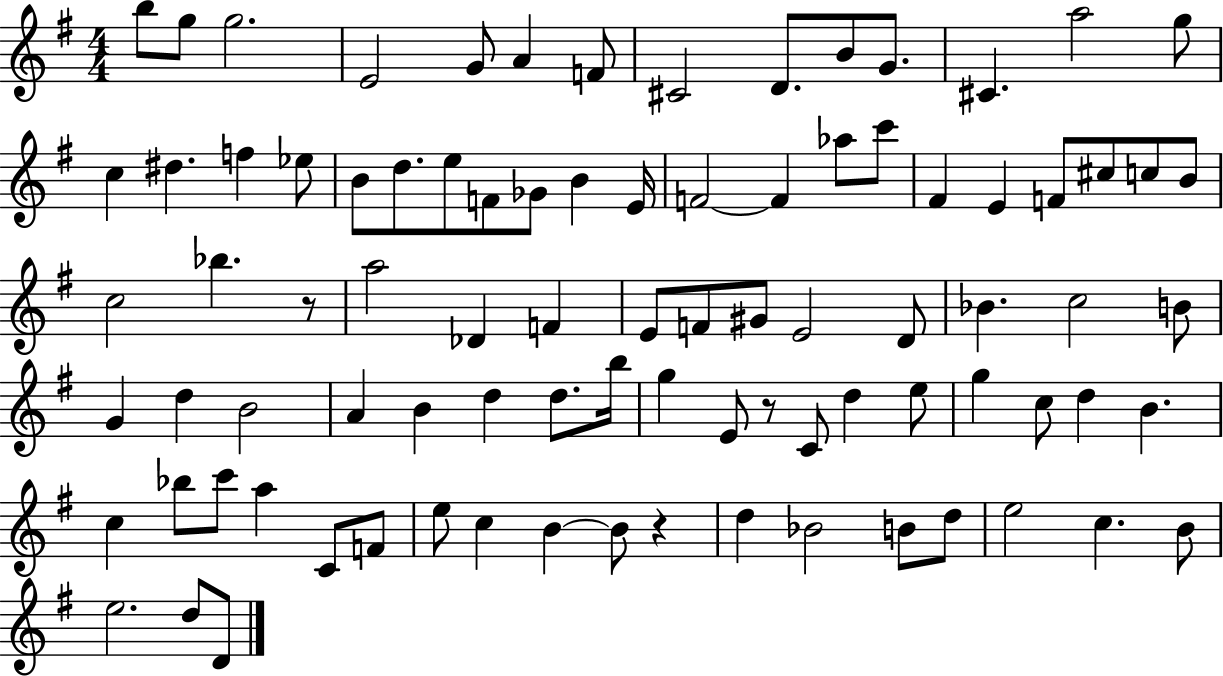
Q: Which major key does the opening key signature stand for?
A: G major